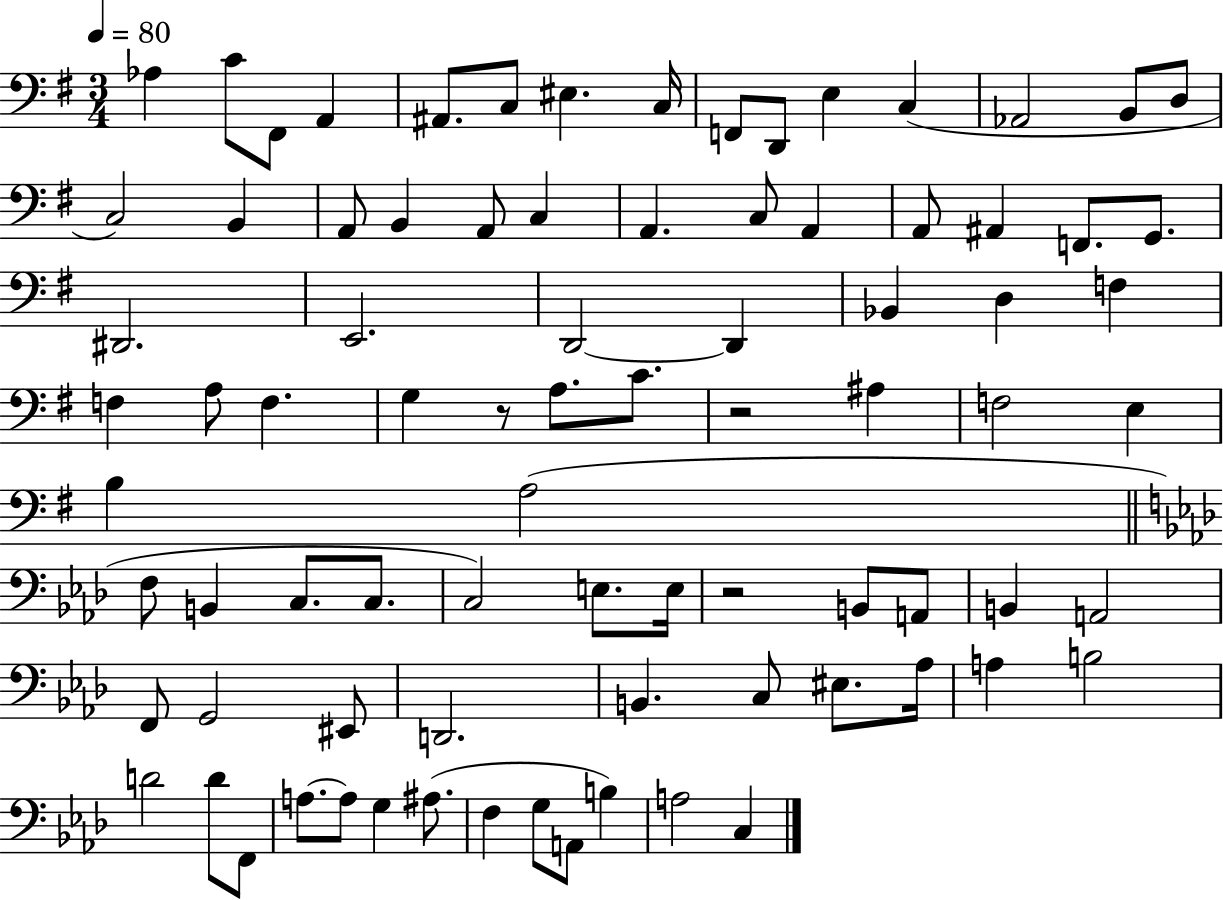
{
  \clef bass
  \numericTimeSignature
  \time 3/4
  \key g \major
  \tempo 4 = 80
  aes4 c'8 fis,8 a,4 | ais,8. c8 eis4. c16 | f,8 d,8 e4 c4( | aes,2 b,8 d8 | \break c2) b,4 | a,8 b,4 a,8 c4 | a,4. c8 a,4 | a,8 ais,4 f,8. g,8. | \break dis,2. | e,2. | d,2~ d,4 | bes,4 d4 f4 | \break f4 a8 f4. | g4 r8 a8. c'8. | r2 ais4 | f2 e4 | \break b4 a2( | \bar "||" \break \key aes \major f8 b,4 c8. c8. | c2) e8. e16 | r2 b,8 a,8 | b,4 a,2 | \break f,8 g,2 eis,8 | d,2. | b,4. c8 eis8. aes16 | a4 b2 | \break d'2 d'8 f,8 | a8.~ a8 g4 ais8.( | f4 g8 a,8 b4) | a2 c4 | \break \bar "|."
}